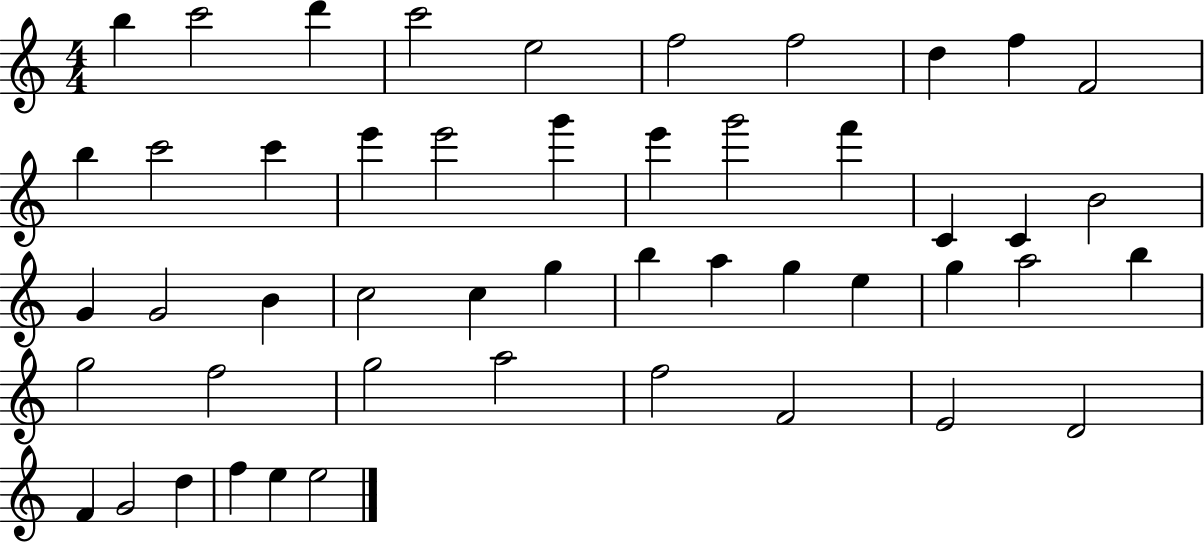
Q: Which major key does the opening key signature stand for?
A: C major